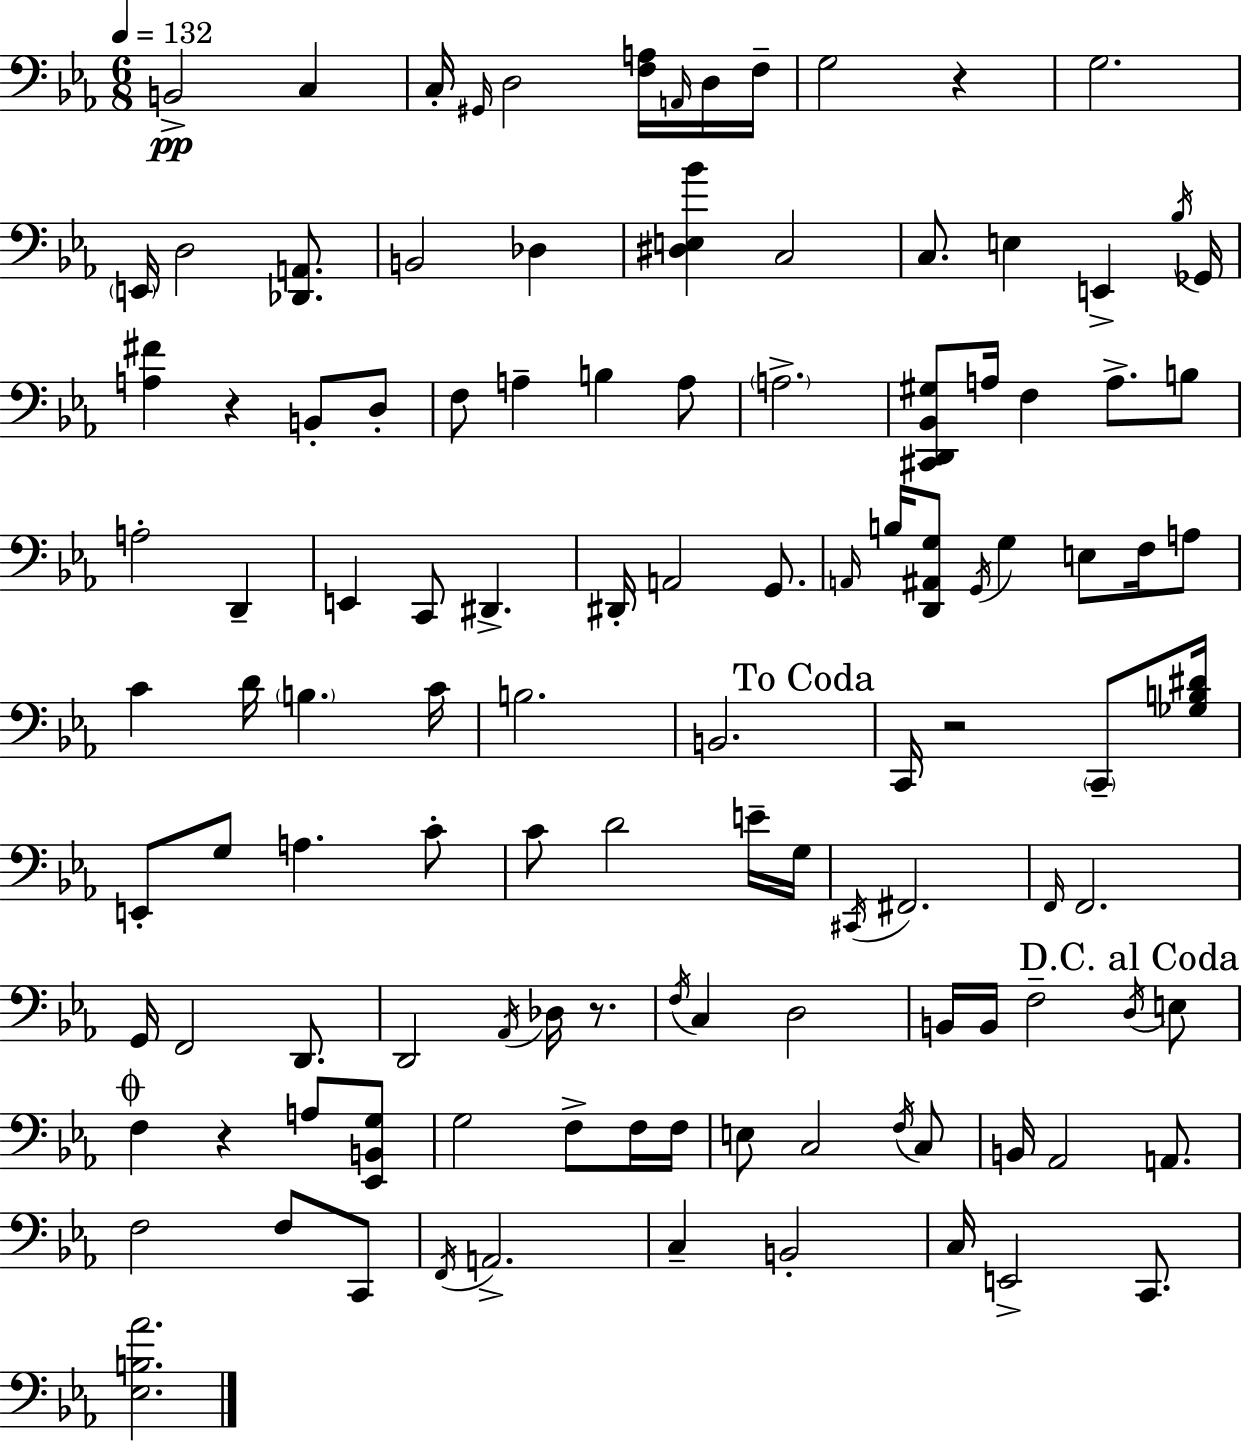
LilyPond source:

{
  \clef bass
  \numericTimeSignature
  \time 6/8
  \key c \minor
  \tempo 4 = 132
  b,2->\pp c4 | c16-. \grace { gis,16 } d2 <f a>16 \grace { a,16 } d16 f16-- | g2 r4 | g2. | \break \parenthesize e,16 d2 <des, a,>8. | b,2 des4 | <dis e bes'>4 c2 | c8. e4 e,4-> \acciaccatura { bes16 } ges,16 | \break <a fis'>4 r4 b,8-. d8-. | f8 a4-- b4 a8 | \parenthesize a2.-> | <cis, d, bes, gis>8 a16 f4 a8.-> b8 | \break a2-. d,4-- | e,4 c,8 dis,4.-> | dis,16-. a,2 g,8. | \grace { a,16 } b16 <d, ais, g>8 \acciaccatura { g,16 } g4 e8 f16 a8 | \break c'4 d'16 \parenthesize b4. c'16 | b2. | b,2. | \once \override Score.RehearsalMark.break-visibility = #begin-of-line-invisible \once \override Score.RehearsalMark.self-alignment-X = #RIGHT \mark "To Coda" c,16 r2 \parenthesize c,8-- <ges b dis'>16 | \break e,8-. g8 a4. c'8-. | c'8 d'2 e'16-- g16 | \acciaccatura { cis,16 } fis,2. | \grace { f,16 } f,2. | \break g,16 f,2 d,8. | d,2 \acciaccatura { aes,16 } des16 r8. | \acciaccatura { f16 } c4 d2 | b,16 b,16 f2-- \acciaccatura { d16 } e8 | \break \once \override Score.RehearsalMark.break-visibility = #begin-of-line-invisible \once \override Score.RehearsalMark.self-alignment-X = #RIGHT \mark "D.C. al Coda" <>^\markup { \musicglyph "scripts.coda" } f4 r4 a8 <ees, b, g>8 | g2 f8-> f16 f16 | e8 c2 \acciaccatura { f16 } c8 | b,16 aes,2 a,8. | \break f2 f8 c,8 | \acciaccatura { f,16 } a,2.-> | c4-- b,2-. | c16 e,2-> c,8. | \break <ees b aes'>2. | \bar "|."
}